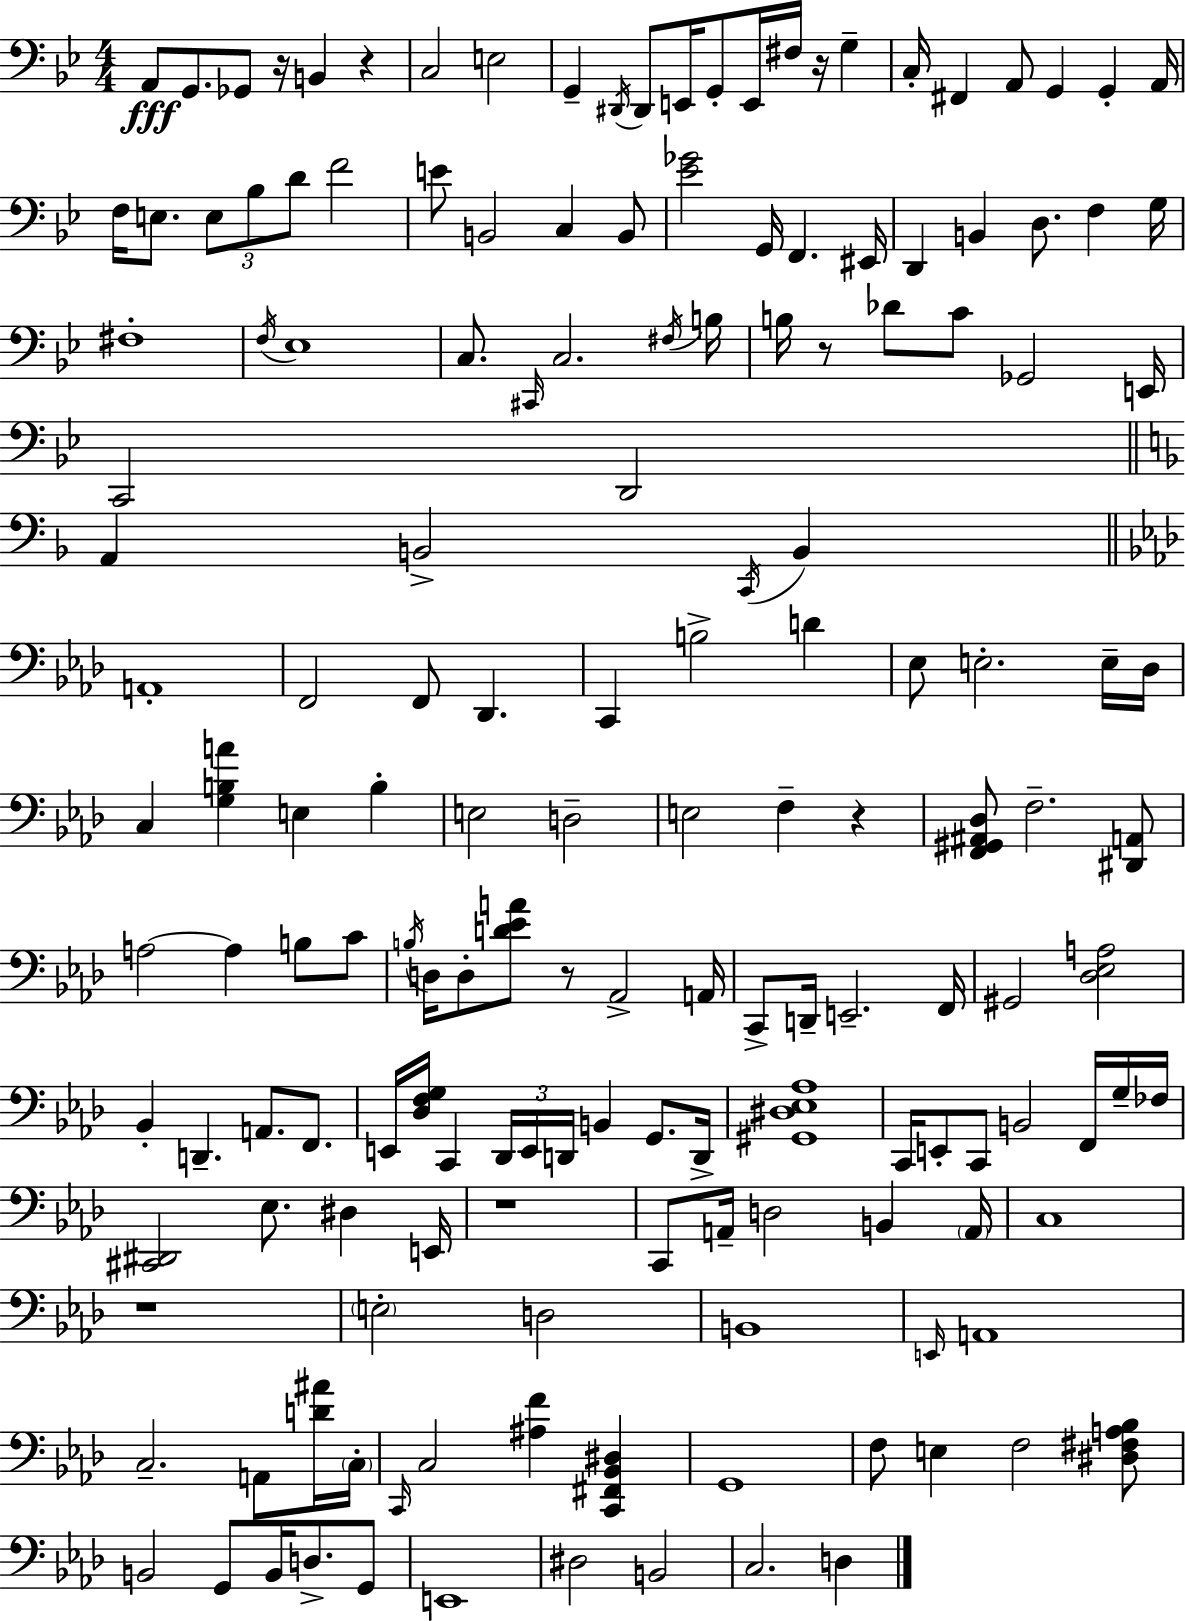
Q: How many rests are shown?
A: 8